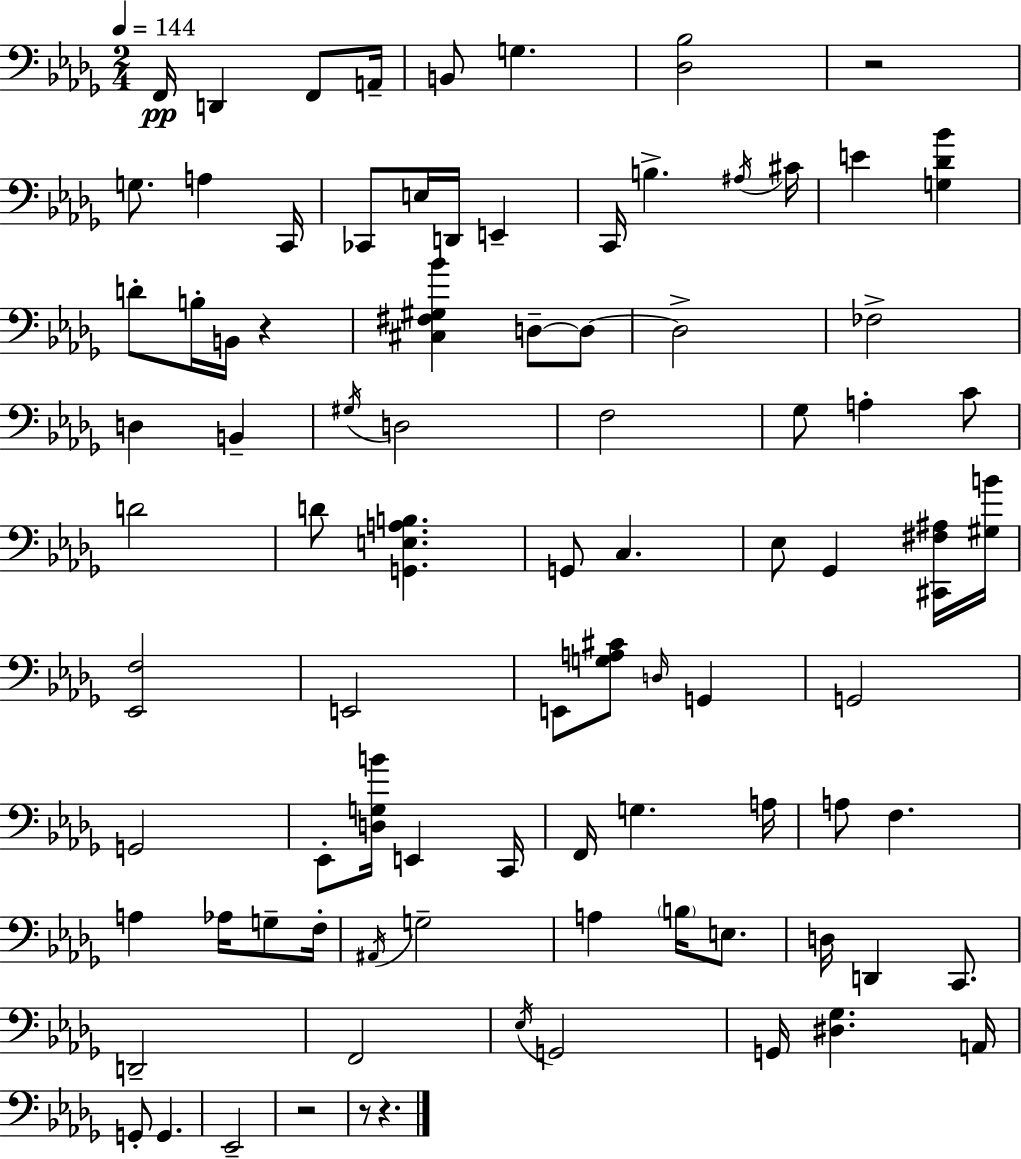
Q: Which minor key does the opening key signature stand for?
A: Bb minor